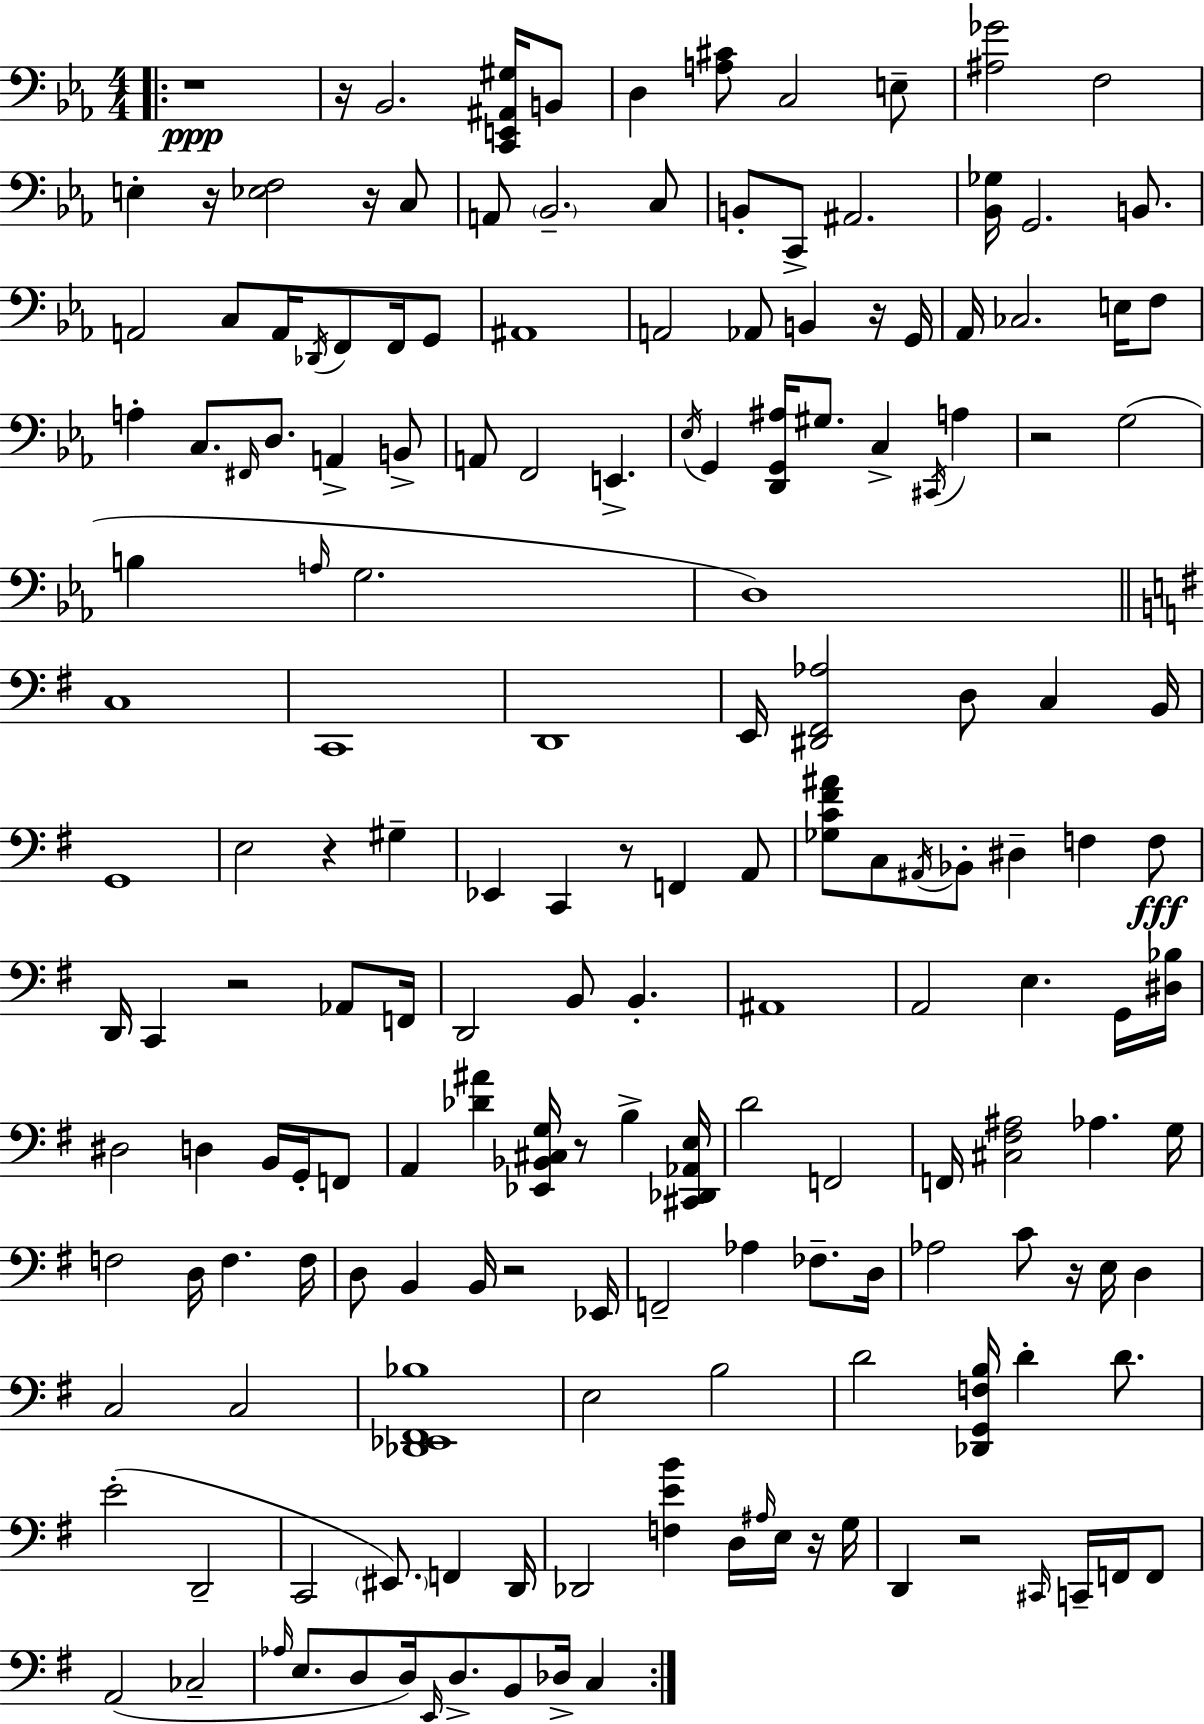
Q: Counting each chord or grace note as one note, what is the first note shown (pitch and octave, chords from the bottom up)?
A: Bb2